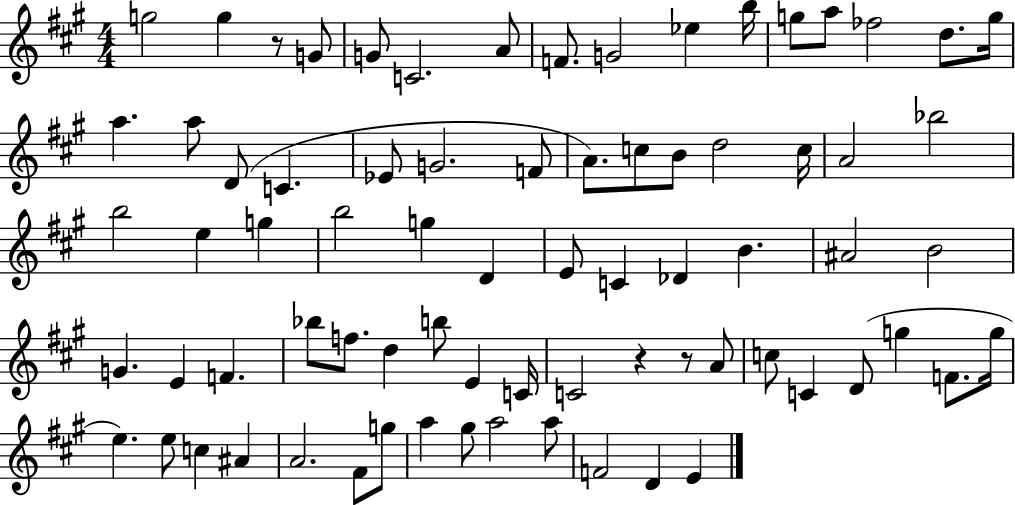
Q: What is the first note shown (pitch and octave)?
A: G5